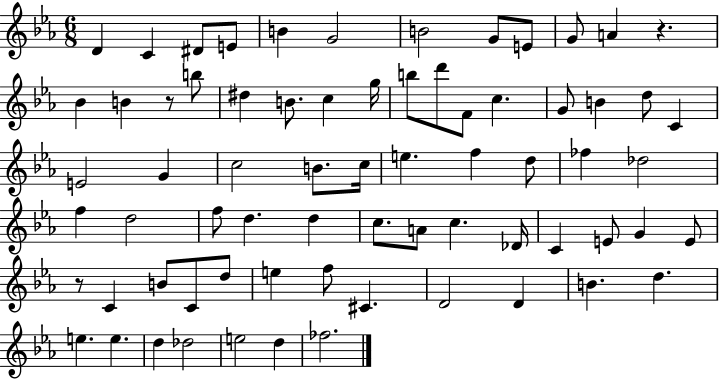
X:1
T:
M:6/8
L:1/8
K:Eb
D2 C2 ^D =E | =B2 G4 | =B4 G =E | G =A2 z3 |
B2 =B2 z =b | ^d2 =B3/2 c2 g/2 | =b d' F c3 | G =B2 d C2 |
=E4 G2 | c4 =B3/2 c/2 | =e3 f2 d | _f2 _d4 |
f2 d4 | f d3 d2 | c3/2 =A c3 _D/2 | C2 =E G2 =E |
z C2 =B C d | =e2 f ^C3 | D4 D2 | =B3 d3 |
=e3 =e3 | d2 _d4 | =e4 d2 | _f6 |]